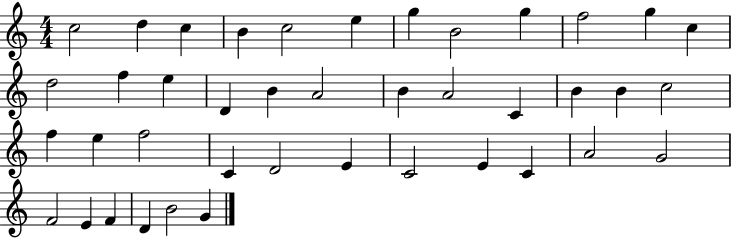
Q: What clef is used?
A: treble